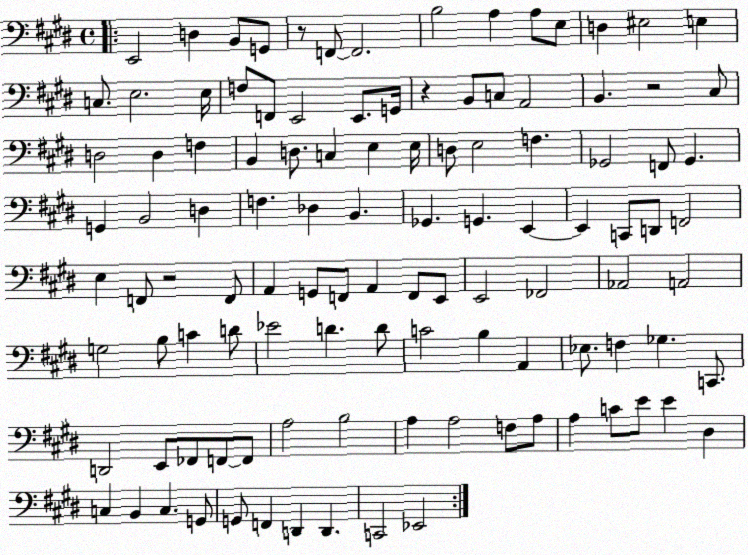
X:1
T:
M:C
L:1/8
K:E clef=bass
|: E,,4 =D,2 B,, =G,, | z =F,,- =F,,6 | B,4 A,2 A, E, | =D,2 ^E,4 =E,2 |
=C,3/2 E,6 E,/2 | =F, =F,, E,,4 E,,3/2 =G,,/2 | z2 B,, =C, A,,4 | B,,3 z4 C, |
=D,4 =D,2 =F,2 | B,,2 =D,3/2 =C,2 E,2 E,/2 | =D, E,4 =F,3 | _G,,4 =F,, _G,,3 |
=G,,2 B,,4 =D,2 | =F,3 _D,2 B,,3 | _G,,3 =G,,3 E,,2- | E,,2 =C,, =D,, =F,,4 |
E,2 =F,, z4 =F,, | A,,2 =G,, =F,, A,,2 =F,, E,, | E,,4 _F,,4 | _A,,4 =A,,4 |
=G,4 B, =C2 =D | _E4 =D3 =D | =C4 B,2 A,,2 | _E,3/2 =F,2 _G,3 =C,,3/2 |
=D,,4 E,, _F,, =F,,- =F,, | A,4 B,4 | A,2 A,4 =F, A, | A,2 =C E E2 D,2 |
=C,2 B,,2 =C,3 =G,, | =G,, =F,,2 =D,,2 =D,,3 | =C,,4 _E,,4 :|